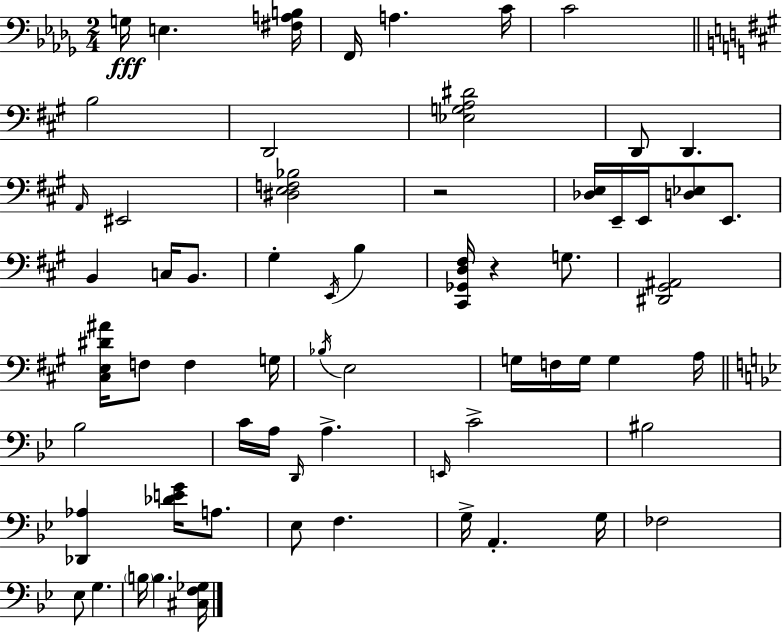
{
  \clef bass
  \numericTimeSignature
  \time 2/4
  \key bes \minor
  g16\fff e4. <fis a b>16 | f,16 a4. c'16 | c'2 | \bar "||" \break \key a \major b2 | d,2 | <ees g a dis'>2 | d,8 d,4. | \break \grace { a,16 } eis,2 | <dis e f bes>2 | r2 | <des e>16 e,16-- e,16 <d ees>8 e,8. | \break b,4 c16 b,8. | gis4-. \acciaccatura { e,16 } b4 | <cis, ges, d fis>16 r4 g8. | <dis, gis, ais,>2 | \break <cis e dis' ais'>16 f8 f4 g16 | \acciaccatura { bes16 } e2 | g16 f16 g16 g4 a16 | \bar "||" \break \key bes \major bes2 | c'16 a16 \grace { d,16 } a4.-> | \grace { e,16 } c'2-> | bis2 | \break <des, aes>4 <des' e' g'>16 a8. | ees8 f4. | g16-> a,4.-. g16 | fes2 | \break ees8 g4. | \parenthesize b16 b4. <cis f ges>16 | \bar "|."
}